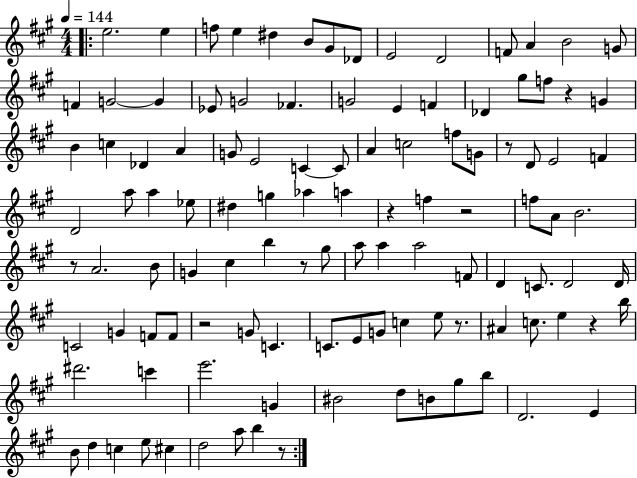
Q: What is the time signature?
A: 4/4